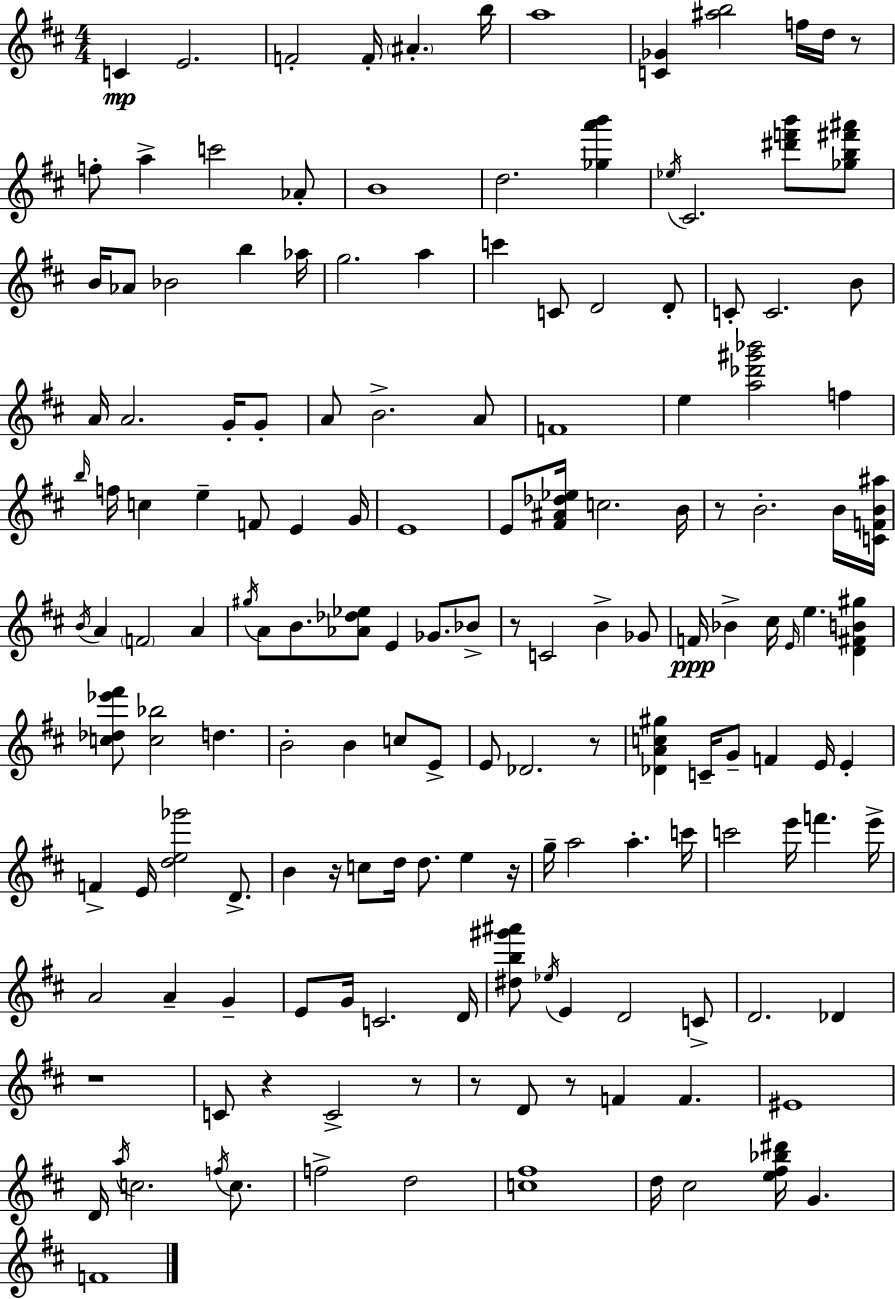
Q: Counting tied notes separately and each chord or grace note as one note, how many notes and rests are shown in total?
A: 158